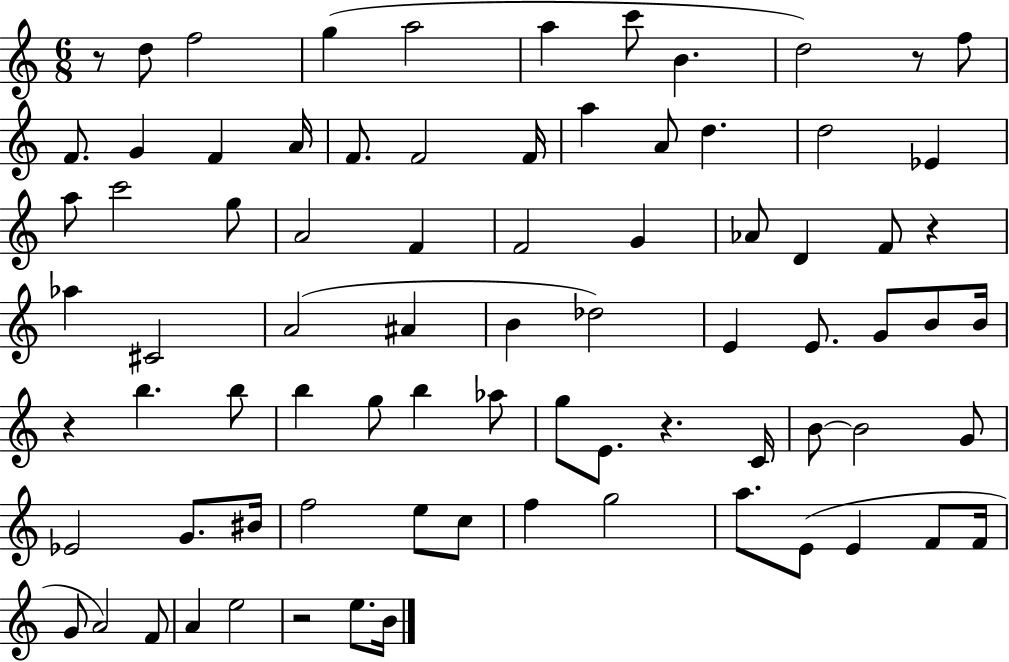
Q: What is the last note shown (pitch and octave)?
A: B4